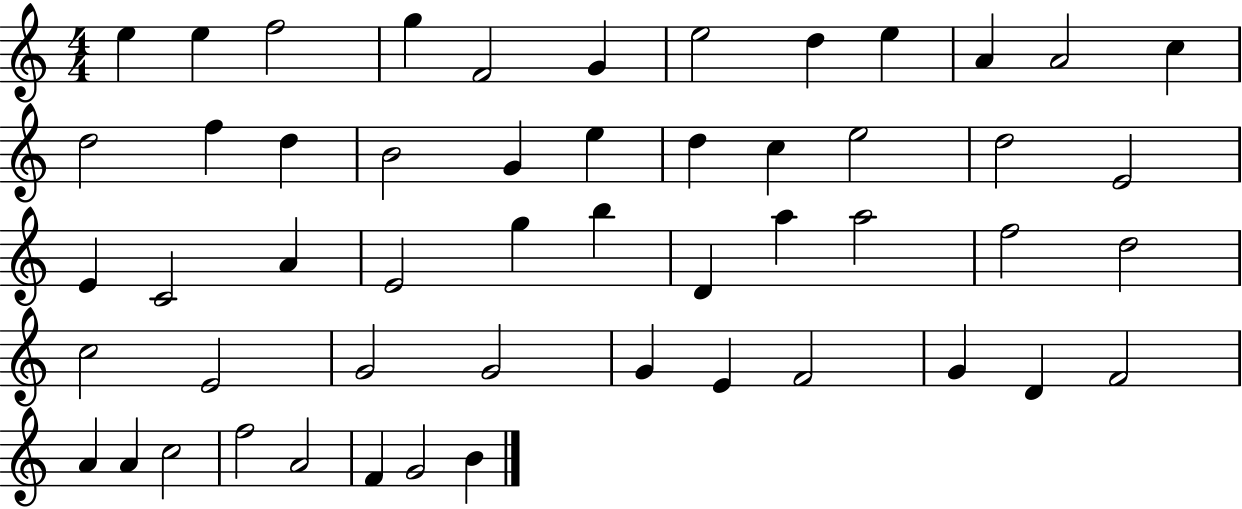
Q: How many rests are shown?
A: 0